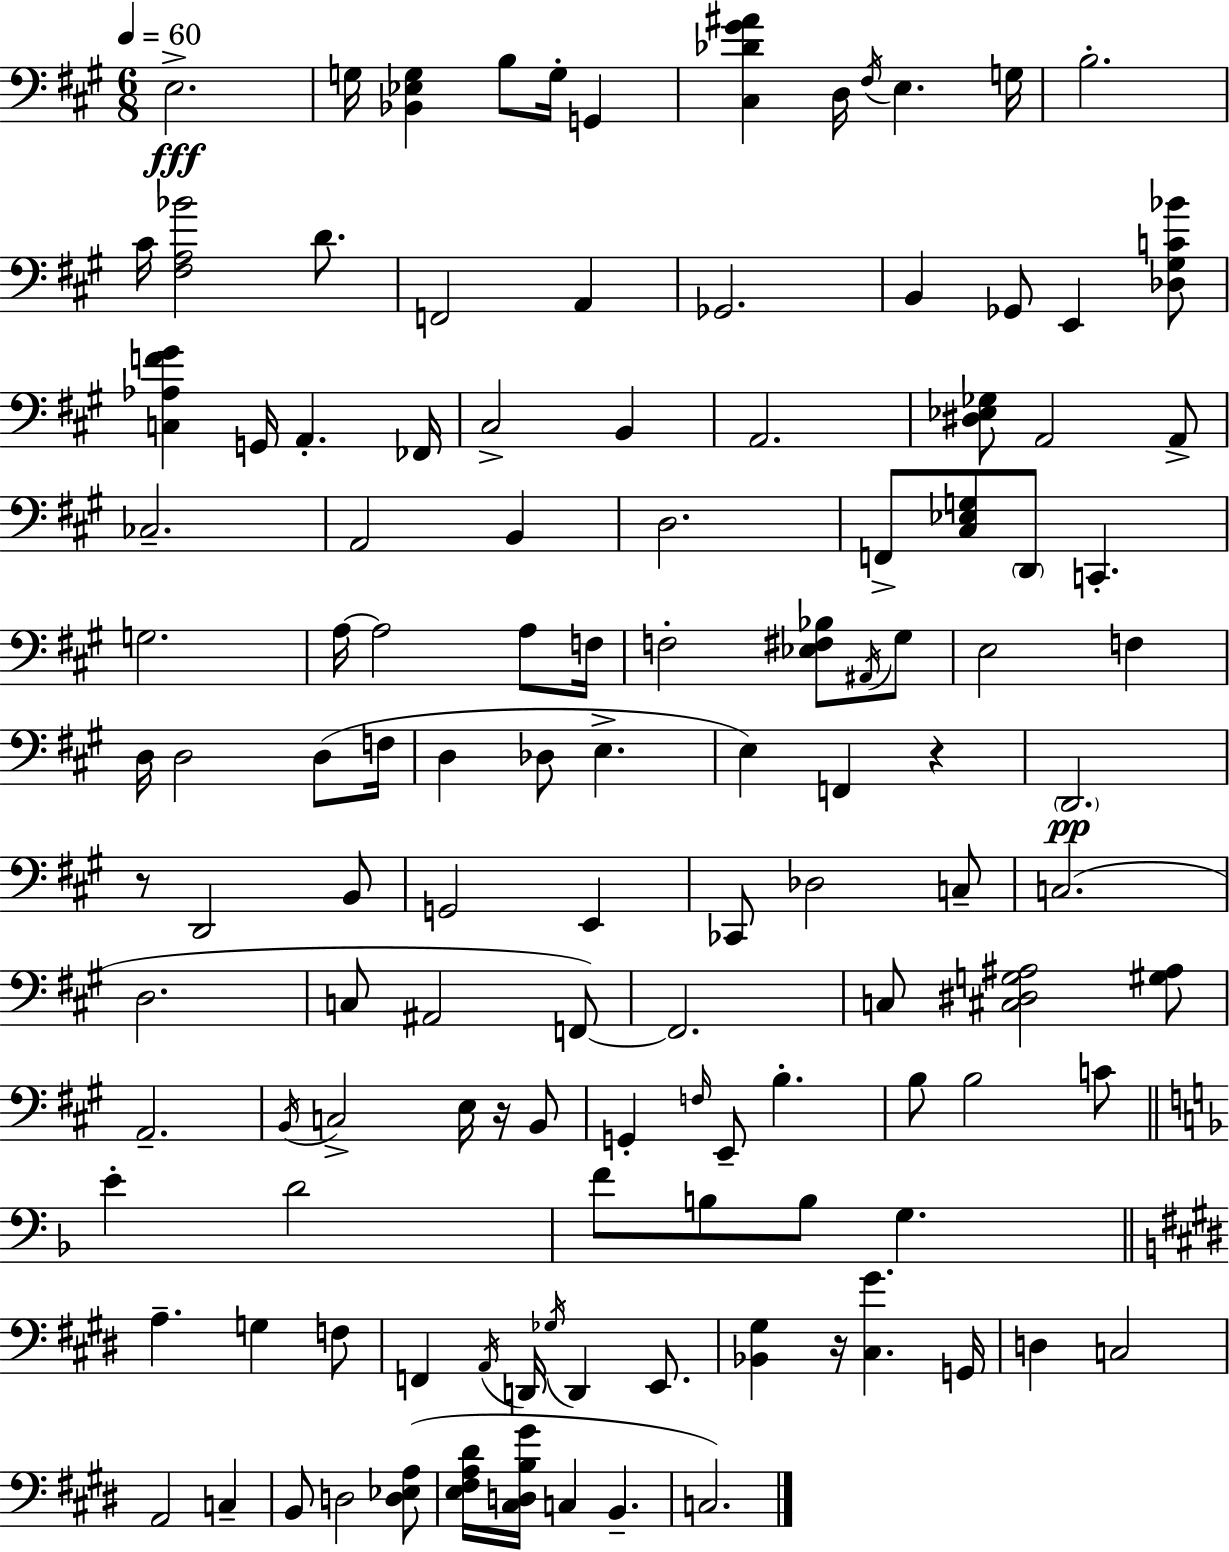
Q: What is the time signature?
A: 6/8